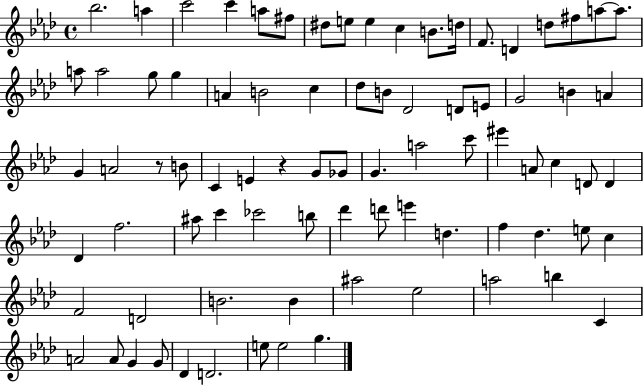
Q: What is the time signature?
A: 4/4